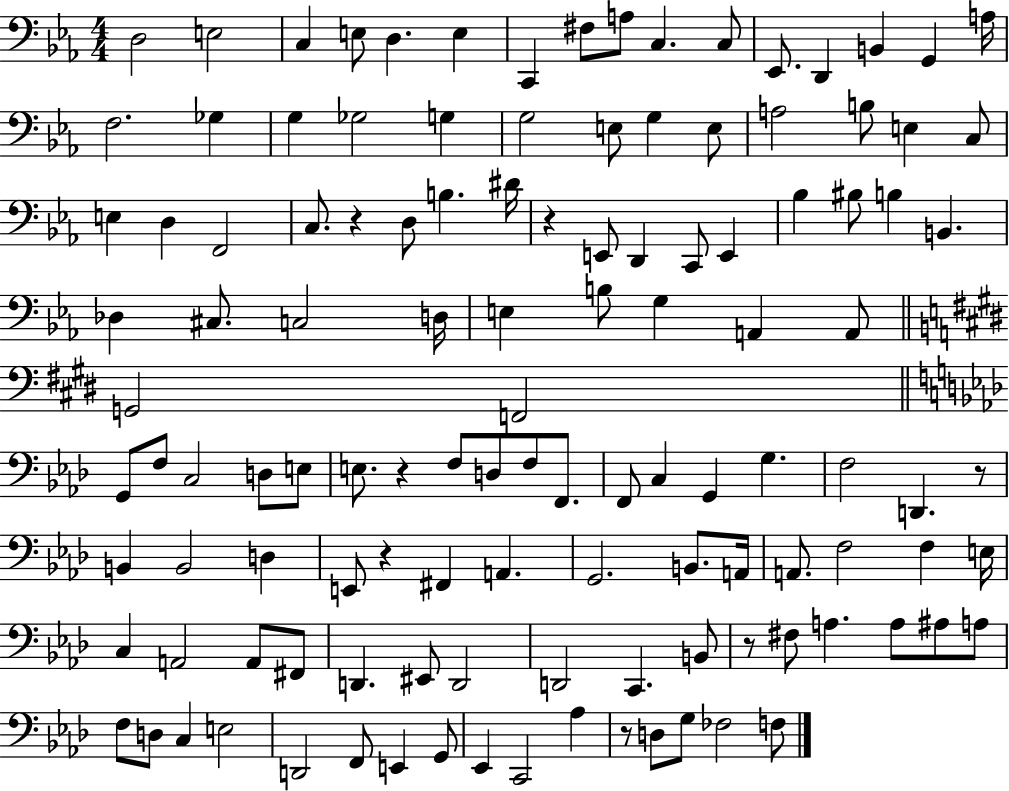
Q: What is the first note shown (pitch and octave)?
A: D3